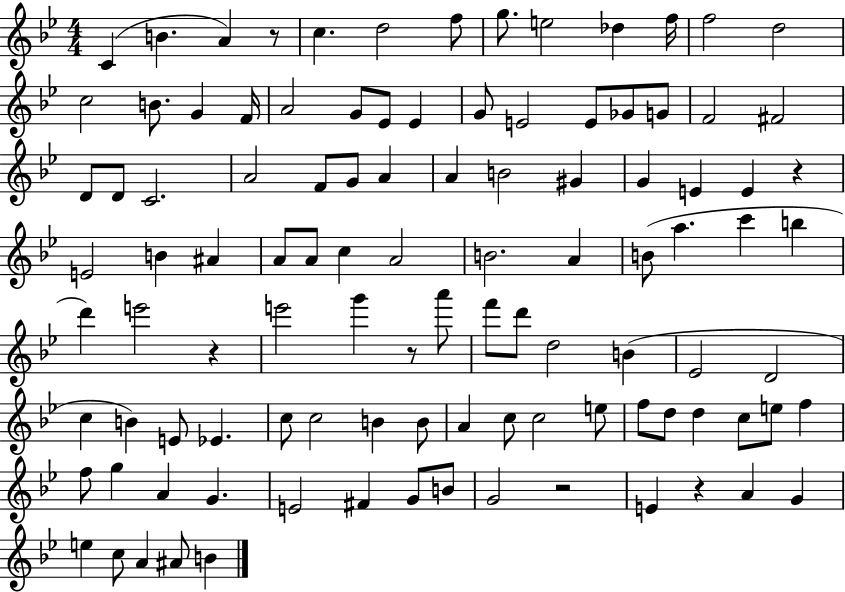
X:1
T:
M:4/4
L:1/8
K:Bb
(C2 =B3 A2) z | c3 d4 f | g3/2 =e4 _d2 f/2 | f4 d4 |
c4 =B3/2 G2 F/2 | A4 G E E2 | G =E4 =E _G =G | F4 ^F4 |
D D C6 | A4 F G A2 | A2 =B4 ^G2 | G2 =E2 =E2 z2 |
=E4 =B2 ^A2 | A A c2 A4 | =B6 A2 | (=B a3 c'2 =b2 |
d'2) =e'4 z2 | =e'4 g'2 z a' | f' d' d4 (=B2 | E4 D4 |
c2 =B2) =E _E3 | c c4 =B2 =B | A2 c c4 =e | f d d2 c =e f2 |
f g2 A2 G3 | =E4 ^F2 G =B | G4 z4 | =E2 z2 A2 G2 |
=e2 c A2 ^A =B2 |]